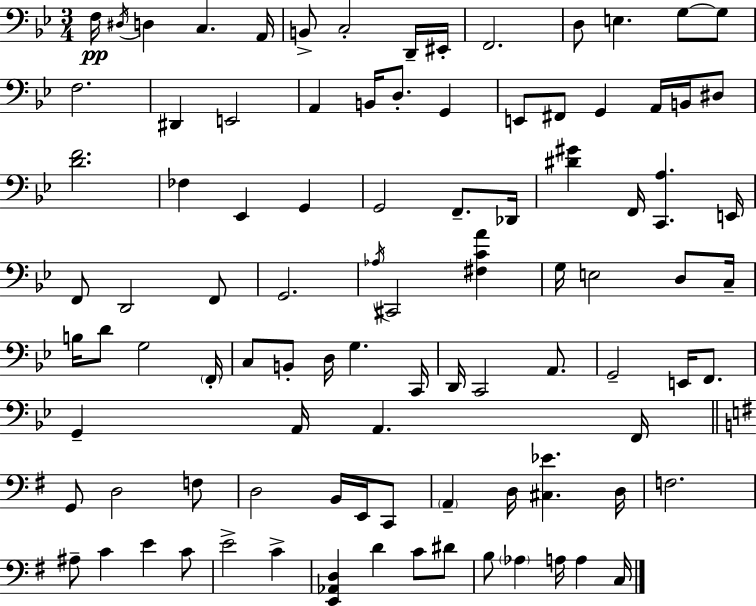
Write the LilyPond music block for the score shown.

{
  \clef bass
  \numericTimeSignature
  \time 3/4
  \key bes \major
  f16\pp \acciaccatura { dis16 } d4 c4. a,16 | b,8-> c2-. d,16-- eis,16-. | f,2. | d8 e4. g8~ g8 | \break f2. | dis,4 e,2 | a,4 b,16 d8.-. g,4 | e,8 fis,8 g,4 a,16 b,16 dis8 | \break <d' f'>2. | fes4 ees,4 g,4 | g,2 f,8.-- des,16 | <dis' gis'>4 f,16 <c, a>4. e,16 | \break f,8 d,2 f,8 | g,2. | \acciaccatura { aes16 } cis,2 <fis c' a'>4 | g16 e2 d8 c16-- | \break b16 d'8 g2 \parenthesize f,16-. | c8 b,8-. d16 g4. c,16 | d,16 c,2 a,8. | g,2-- e,16 f,8. | \break g,4-- a,16 a,4. f,16 | \bar "||" \break \key g \major g,8 d2 f8 | d2 b,16 e,16 c,8 | \parenthesize a,4-- d16 <cis ees'>4. d16 | f2. | \break ais8-- c'4 e'4 c'8 | e'2-> c'4-> | <e, aes, d>4 d'4 c'8 dis'8 | b8 \parenthesize aes4 a16 a4 c16 | \break \bar "|."
}